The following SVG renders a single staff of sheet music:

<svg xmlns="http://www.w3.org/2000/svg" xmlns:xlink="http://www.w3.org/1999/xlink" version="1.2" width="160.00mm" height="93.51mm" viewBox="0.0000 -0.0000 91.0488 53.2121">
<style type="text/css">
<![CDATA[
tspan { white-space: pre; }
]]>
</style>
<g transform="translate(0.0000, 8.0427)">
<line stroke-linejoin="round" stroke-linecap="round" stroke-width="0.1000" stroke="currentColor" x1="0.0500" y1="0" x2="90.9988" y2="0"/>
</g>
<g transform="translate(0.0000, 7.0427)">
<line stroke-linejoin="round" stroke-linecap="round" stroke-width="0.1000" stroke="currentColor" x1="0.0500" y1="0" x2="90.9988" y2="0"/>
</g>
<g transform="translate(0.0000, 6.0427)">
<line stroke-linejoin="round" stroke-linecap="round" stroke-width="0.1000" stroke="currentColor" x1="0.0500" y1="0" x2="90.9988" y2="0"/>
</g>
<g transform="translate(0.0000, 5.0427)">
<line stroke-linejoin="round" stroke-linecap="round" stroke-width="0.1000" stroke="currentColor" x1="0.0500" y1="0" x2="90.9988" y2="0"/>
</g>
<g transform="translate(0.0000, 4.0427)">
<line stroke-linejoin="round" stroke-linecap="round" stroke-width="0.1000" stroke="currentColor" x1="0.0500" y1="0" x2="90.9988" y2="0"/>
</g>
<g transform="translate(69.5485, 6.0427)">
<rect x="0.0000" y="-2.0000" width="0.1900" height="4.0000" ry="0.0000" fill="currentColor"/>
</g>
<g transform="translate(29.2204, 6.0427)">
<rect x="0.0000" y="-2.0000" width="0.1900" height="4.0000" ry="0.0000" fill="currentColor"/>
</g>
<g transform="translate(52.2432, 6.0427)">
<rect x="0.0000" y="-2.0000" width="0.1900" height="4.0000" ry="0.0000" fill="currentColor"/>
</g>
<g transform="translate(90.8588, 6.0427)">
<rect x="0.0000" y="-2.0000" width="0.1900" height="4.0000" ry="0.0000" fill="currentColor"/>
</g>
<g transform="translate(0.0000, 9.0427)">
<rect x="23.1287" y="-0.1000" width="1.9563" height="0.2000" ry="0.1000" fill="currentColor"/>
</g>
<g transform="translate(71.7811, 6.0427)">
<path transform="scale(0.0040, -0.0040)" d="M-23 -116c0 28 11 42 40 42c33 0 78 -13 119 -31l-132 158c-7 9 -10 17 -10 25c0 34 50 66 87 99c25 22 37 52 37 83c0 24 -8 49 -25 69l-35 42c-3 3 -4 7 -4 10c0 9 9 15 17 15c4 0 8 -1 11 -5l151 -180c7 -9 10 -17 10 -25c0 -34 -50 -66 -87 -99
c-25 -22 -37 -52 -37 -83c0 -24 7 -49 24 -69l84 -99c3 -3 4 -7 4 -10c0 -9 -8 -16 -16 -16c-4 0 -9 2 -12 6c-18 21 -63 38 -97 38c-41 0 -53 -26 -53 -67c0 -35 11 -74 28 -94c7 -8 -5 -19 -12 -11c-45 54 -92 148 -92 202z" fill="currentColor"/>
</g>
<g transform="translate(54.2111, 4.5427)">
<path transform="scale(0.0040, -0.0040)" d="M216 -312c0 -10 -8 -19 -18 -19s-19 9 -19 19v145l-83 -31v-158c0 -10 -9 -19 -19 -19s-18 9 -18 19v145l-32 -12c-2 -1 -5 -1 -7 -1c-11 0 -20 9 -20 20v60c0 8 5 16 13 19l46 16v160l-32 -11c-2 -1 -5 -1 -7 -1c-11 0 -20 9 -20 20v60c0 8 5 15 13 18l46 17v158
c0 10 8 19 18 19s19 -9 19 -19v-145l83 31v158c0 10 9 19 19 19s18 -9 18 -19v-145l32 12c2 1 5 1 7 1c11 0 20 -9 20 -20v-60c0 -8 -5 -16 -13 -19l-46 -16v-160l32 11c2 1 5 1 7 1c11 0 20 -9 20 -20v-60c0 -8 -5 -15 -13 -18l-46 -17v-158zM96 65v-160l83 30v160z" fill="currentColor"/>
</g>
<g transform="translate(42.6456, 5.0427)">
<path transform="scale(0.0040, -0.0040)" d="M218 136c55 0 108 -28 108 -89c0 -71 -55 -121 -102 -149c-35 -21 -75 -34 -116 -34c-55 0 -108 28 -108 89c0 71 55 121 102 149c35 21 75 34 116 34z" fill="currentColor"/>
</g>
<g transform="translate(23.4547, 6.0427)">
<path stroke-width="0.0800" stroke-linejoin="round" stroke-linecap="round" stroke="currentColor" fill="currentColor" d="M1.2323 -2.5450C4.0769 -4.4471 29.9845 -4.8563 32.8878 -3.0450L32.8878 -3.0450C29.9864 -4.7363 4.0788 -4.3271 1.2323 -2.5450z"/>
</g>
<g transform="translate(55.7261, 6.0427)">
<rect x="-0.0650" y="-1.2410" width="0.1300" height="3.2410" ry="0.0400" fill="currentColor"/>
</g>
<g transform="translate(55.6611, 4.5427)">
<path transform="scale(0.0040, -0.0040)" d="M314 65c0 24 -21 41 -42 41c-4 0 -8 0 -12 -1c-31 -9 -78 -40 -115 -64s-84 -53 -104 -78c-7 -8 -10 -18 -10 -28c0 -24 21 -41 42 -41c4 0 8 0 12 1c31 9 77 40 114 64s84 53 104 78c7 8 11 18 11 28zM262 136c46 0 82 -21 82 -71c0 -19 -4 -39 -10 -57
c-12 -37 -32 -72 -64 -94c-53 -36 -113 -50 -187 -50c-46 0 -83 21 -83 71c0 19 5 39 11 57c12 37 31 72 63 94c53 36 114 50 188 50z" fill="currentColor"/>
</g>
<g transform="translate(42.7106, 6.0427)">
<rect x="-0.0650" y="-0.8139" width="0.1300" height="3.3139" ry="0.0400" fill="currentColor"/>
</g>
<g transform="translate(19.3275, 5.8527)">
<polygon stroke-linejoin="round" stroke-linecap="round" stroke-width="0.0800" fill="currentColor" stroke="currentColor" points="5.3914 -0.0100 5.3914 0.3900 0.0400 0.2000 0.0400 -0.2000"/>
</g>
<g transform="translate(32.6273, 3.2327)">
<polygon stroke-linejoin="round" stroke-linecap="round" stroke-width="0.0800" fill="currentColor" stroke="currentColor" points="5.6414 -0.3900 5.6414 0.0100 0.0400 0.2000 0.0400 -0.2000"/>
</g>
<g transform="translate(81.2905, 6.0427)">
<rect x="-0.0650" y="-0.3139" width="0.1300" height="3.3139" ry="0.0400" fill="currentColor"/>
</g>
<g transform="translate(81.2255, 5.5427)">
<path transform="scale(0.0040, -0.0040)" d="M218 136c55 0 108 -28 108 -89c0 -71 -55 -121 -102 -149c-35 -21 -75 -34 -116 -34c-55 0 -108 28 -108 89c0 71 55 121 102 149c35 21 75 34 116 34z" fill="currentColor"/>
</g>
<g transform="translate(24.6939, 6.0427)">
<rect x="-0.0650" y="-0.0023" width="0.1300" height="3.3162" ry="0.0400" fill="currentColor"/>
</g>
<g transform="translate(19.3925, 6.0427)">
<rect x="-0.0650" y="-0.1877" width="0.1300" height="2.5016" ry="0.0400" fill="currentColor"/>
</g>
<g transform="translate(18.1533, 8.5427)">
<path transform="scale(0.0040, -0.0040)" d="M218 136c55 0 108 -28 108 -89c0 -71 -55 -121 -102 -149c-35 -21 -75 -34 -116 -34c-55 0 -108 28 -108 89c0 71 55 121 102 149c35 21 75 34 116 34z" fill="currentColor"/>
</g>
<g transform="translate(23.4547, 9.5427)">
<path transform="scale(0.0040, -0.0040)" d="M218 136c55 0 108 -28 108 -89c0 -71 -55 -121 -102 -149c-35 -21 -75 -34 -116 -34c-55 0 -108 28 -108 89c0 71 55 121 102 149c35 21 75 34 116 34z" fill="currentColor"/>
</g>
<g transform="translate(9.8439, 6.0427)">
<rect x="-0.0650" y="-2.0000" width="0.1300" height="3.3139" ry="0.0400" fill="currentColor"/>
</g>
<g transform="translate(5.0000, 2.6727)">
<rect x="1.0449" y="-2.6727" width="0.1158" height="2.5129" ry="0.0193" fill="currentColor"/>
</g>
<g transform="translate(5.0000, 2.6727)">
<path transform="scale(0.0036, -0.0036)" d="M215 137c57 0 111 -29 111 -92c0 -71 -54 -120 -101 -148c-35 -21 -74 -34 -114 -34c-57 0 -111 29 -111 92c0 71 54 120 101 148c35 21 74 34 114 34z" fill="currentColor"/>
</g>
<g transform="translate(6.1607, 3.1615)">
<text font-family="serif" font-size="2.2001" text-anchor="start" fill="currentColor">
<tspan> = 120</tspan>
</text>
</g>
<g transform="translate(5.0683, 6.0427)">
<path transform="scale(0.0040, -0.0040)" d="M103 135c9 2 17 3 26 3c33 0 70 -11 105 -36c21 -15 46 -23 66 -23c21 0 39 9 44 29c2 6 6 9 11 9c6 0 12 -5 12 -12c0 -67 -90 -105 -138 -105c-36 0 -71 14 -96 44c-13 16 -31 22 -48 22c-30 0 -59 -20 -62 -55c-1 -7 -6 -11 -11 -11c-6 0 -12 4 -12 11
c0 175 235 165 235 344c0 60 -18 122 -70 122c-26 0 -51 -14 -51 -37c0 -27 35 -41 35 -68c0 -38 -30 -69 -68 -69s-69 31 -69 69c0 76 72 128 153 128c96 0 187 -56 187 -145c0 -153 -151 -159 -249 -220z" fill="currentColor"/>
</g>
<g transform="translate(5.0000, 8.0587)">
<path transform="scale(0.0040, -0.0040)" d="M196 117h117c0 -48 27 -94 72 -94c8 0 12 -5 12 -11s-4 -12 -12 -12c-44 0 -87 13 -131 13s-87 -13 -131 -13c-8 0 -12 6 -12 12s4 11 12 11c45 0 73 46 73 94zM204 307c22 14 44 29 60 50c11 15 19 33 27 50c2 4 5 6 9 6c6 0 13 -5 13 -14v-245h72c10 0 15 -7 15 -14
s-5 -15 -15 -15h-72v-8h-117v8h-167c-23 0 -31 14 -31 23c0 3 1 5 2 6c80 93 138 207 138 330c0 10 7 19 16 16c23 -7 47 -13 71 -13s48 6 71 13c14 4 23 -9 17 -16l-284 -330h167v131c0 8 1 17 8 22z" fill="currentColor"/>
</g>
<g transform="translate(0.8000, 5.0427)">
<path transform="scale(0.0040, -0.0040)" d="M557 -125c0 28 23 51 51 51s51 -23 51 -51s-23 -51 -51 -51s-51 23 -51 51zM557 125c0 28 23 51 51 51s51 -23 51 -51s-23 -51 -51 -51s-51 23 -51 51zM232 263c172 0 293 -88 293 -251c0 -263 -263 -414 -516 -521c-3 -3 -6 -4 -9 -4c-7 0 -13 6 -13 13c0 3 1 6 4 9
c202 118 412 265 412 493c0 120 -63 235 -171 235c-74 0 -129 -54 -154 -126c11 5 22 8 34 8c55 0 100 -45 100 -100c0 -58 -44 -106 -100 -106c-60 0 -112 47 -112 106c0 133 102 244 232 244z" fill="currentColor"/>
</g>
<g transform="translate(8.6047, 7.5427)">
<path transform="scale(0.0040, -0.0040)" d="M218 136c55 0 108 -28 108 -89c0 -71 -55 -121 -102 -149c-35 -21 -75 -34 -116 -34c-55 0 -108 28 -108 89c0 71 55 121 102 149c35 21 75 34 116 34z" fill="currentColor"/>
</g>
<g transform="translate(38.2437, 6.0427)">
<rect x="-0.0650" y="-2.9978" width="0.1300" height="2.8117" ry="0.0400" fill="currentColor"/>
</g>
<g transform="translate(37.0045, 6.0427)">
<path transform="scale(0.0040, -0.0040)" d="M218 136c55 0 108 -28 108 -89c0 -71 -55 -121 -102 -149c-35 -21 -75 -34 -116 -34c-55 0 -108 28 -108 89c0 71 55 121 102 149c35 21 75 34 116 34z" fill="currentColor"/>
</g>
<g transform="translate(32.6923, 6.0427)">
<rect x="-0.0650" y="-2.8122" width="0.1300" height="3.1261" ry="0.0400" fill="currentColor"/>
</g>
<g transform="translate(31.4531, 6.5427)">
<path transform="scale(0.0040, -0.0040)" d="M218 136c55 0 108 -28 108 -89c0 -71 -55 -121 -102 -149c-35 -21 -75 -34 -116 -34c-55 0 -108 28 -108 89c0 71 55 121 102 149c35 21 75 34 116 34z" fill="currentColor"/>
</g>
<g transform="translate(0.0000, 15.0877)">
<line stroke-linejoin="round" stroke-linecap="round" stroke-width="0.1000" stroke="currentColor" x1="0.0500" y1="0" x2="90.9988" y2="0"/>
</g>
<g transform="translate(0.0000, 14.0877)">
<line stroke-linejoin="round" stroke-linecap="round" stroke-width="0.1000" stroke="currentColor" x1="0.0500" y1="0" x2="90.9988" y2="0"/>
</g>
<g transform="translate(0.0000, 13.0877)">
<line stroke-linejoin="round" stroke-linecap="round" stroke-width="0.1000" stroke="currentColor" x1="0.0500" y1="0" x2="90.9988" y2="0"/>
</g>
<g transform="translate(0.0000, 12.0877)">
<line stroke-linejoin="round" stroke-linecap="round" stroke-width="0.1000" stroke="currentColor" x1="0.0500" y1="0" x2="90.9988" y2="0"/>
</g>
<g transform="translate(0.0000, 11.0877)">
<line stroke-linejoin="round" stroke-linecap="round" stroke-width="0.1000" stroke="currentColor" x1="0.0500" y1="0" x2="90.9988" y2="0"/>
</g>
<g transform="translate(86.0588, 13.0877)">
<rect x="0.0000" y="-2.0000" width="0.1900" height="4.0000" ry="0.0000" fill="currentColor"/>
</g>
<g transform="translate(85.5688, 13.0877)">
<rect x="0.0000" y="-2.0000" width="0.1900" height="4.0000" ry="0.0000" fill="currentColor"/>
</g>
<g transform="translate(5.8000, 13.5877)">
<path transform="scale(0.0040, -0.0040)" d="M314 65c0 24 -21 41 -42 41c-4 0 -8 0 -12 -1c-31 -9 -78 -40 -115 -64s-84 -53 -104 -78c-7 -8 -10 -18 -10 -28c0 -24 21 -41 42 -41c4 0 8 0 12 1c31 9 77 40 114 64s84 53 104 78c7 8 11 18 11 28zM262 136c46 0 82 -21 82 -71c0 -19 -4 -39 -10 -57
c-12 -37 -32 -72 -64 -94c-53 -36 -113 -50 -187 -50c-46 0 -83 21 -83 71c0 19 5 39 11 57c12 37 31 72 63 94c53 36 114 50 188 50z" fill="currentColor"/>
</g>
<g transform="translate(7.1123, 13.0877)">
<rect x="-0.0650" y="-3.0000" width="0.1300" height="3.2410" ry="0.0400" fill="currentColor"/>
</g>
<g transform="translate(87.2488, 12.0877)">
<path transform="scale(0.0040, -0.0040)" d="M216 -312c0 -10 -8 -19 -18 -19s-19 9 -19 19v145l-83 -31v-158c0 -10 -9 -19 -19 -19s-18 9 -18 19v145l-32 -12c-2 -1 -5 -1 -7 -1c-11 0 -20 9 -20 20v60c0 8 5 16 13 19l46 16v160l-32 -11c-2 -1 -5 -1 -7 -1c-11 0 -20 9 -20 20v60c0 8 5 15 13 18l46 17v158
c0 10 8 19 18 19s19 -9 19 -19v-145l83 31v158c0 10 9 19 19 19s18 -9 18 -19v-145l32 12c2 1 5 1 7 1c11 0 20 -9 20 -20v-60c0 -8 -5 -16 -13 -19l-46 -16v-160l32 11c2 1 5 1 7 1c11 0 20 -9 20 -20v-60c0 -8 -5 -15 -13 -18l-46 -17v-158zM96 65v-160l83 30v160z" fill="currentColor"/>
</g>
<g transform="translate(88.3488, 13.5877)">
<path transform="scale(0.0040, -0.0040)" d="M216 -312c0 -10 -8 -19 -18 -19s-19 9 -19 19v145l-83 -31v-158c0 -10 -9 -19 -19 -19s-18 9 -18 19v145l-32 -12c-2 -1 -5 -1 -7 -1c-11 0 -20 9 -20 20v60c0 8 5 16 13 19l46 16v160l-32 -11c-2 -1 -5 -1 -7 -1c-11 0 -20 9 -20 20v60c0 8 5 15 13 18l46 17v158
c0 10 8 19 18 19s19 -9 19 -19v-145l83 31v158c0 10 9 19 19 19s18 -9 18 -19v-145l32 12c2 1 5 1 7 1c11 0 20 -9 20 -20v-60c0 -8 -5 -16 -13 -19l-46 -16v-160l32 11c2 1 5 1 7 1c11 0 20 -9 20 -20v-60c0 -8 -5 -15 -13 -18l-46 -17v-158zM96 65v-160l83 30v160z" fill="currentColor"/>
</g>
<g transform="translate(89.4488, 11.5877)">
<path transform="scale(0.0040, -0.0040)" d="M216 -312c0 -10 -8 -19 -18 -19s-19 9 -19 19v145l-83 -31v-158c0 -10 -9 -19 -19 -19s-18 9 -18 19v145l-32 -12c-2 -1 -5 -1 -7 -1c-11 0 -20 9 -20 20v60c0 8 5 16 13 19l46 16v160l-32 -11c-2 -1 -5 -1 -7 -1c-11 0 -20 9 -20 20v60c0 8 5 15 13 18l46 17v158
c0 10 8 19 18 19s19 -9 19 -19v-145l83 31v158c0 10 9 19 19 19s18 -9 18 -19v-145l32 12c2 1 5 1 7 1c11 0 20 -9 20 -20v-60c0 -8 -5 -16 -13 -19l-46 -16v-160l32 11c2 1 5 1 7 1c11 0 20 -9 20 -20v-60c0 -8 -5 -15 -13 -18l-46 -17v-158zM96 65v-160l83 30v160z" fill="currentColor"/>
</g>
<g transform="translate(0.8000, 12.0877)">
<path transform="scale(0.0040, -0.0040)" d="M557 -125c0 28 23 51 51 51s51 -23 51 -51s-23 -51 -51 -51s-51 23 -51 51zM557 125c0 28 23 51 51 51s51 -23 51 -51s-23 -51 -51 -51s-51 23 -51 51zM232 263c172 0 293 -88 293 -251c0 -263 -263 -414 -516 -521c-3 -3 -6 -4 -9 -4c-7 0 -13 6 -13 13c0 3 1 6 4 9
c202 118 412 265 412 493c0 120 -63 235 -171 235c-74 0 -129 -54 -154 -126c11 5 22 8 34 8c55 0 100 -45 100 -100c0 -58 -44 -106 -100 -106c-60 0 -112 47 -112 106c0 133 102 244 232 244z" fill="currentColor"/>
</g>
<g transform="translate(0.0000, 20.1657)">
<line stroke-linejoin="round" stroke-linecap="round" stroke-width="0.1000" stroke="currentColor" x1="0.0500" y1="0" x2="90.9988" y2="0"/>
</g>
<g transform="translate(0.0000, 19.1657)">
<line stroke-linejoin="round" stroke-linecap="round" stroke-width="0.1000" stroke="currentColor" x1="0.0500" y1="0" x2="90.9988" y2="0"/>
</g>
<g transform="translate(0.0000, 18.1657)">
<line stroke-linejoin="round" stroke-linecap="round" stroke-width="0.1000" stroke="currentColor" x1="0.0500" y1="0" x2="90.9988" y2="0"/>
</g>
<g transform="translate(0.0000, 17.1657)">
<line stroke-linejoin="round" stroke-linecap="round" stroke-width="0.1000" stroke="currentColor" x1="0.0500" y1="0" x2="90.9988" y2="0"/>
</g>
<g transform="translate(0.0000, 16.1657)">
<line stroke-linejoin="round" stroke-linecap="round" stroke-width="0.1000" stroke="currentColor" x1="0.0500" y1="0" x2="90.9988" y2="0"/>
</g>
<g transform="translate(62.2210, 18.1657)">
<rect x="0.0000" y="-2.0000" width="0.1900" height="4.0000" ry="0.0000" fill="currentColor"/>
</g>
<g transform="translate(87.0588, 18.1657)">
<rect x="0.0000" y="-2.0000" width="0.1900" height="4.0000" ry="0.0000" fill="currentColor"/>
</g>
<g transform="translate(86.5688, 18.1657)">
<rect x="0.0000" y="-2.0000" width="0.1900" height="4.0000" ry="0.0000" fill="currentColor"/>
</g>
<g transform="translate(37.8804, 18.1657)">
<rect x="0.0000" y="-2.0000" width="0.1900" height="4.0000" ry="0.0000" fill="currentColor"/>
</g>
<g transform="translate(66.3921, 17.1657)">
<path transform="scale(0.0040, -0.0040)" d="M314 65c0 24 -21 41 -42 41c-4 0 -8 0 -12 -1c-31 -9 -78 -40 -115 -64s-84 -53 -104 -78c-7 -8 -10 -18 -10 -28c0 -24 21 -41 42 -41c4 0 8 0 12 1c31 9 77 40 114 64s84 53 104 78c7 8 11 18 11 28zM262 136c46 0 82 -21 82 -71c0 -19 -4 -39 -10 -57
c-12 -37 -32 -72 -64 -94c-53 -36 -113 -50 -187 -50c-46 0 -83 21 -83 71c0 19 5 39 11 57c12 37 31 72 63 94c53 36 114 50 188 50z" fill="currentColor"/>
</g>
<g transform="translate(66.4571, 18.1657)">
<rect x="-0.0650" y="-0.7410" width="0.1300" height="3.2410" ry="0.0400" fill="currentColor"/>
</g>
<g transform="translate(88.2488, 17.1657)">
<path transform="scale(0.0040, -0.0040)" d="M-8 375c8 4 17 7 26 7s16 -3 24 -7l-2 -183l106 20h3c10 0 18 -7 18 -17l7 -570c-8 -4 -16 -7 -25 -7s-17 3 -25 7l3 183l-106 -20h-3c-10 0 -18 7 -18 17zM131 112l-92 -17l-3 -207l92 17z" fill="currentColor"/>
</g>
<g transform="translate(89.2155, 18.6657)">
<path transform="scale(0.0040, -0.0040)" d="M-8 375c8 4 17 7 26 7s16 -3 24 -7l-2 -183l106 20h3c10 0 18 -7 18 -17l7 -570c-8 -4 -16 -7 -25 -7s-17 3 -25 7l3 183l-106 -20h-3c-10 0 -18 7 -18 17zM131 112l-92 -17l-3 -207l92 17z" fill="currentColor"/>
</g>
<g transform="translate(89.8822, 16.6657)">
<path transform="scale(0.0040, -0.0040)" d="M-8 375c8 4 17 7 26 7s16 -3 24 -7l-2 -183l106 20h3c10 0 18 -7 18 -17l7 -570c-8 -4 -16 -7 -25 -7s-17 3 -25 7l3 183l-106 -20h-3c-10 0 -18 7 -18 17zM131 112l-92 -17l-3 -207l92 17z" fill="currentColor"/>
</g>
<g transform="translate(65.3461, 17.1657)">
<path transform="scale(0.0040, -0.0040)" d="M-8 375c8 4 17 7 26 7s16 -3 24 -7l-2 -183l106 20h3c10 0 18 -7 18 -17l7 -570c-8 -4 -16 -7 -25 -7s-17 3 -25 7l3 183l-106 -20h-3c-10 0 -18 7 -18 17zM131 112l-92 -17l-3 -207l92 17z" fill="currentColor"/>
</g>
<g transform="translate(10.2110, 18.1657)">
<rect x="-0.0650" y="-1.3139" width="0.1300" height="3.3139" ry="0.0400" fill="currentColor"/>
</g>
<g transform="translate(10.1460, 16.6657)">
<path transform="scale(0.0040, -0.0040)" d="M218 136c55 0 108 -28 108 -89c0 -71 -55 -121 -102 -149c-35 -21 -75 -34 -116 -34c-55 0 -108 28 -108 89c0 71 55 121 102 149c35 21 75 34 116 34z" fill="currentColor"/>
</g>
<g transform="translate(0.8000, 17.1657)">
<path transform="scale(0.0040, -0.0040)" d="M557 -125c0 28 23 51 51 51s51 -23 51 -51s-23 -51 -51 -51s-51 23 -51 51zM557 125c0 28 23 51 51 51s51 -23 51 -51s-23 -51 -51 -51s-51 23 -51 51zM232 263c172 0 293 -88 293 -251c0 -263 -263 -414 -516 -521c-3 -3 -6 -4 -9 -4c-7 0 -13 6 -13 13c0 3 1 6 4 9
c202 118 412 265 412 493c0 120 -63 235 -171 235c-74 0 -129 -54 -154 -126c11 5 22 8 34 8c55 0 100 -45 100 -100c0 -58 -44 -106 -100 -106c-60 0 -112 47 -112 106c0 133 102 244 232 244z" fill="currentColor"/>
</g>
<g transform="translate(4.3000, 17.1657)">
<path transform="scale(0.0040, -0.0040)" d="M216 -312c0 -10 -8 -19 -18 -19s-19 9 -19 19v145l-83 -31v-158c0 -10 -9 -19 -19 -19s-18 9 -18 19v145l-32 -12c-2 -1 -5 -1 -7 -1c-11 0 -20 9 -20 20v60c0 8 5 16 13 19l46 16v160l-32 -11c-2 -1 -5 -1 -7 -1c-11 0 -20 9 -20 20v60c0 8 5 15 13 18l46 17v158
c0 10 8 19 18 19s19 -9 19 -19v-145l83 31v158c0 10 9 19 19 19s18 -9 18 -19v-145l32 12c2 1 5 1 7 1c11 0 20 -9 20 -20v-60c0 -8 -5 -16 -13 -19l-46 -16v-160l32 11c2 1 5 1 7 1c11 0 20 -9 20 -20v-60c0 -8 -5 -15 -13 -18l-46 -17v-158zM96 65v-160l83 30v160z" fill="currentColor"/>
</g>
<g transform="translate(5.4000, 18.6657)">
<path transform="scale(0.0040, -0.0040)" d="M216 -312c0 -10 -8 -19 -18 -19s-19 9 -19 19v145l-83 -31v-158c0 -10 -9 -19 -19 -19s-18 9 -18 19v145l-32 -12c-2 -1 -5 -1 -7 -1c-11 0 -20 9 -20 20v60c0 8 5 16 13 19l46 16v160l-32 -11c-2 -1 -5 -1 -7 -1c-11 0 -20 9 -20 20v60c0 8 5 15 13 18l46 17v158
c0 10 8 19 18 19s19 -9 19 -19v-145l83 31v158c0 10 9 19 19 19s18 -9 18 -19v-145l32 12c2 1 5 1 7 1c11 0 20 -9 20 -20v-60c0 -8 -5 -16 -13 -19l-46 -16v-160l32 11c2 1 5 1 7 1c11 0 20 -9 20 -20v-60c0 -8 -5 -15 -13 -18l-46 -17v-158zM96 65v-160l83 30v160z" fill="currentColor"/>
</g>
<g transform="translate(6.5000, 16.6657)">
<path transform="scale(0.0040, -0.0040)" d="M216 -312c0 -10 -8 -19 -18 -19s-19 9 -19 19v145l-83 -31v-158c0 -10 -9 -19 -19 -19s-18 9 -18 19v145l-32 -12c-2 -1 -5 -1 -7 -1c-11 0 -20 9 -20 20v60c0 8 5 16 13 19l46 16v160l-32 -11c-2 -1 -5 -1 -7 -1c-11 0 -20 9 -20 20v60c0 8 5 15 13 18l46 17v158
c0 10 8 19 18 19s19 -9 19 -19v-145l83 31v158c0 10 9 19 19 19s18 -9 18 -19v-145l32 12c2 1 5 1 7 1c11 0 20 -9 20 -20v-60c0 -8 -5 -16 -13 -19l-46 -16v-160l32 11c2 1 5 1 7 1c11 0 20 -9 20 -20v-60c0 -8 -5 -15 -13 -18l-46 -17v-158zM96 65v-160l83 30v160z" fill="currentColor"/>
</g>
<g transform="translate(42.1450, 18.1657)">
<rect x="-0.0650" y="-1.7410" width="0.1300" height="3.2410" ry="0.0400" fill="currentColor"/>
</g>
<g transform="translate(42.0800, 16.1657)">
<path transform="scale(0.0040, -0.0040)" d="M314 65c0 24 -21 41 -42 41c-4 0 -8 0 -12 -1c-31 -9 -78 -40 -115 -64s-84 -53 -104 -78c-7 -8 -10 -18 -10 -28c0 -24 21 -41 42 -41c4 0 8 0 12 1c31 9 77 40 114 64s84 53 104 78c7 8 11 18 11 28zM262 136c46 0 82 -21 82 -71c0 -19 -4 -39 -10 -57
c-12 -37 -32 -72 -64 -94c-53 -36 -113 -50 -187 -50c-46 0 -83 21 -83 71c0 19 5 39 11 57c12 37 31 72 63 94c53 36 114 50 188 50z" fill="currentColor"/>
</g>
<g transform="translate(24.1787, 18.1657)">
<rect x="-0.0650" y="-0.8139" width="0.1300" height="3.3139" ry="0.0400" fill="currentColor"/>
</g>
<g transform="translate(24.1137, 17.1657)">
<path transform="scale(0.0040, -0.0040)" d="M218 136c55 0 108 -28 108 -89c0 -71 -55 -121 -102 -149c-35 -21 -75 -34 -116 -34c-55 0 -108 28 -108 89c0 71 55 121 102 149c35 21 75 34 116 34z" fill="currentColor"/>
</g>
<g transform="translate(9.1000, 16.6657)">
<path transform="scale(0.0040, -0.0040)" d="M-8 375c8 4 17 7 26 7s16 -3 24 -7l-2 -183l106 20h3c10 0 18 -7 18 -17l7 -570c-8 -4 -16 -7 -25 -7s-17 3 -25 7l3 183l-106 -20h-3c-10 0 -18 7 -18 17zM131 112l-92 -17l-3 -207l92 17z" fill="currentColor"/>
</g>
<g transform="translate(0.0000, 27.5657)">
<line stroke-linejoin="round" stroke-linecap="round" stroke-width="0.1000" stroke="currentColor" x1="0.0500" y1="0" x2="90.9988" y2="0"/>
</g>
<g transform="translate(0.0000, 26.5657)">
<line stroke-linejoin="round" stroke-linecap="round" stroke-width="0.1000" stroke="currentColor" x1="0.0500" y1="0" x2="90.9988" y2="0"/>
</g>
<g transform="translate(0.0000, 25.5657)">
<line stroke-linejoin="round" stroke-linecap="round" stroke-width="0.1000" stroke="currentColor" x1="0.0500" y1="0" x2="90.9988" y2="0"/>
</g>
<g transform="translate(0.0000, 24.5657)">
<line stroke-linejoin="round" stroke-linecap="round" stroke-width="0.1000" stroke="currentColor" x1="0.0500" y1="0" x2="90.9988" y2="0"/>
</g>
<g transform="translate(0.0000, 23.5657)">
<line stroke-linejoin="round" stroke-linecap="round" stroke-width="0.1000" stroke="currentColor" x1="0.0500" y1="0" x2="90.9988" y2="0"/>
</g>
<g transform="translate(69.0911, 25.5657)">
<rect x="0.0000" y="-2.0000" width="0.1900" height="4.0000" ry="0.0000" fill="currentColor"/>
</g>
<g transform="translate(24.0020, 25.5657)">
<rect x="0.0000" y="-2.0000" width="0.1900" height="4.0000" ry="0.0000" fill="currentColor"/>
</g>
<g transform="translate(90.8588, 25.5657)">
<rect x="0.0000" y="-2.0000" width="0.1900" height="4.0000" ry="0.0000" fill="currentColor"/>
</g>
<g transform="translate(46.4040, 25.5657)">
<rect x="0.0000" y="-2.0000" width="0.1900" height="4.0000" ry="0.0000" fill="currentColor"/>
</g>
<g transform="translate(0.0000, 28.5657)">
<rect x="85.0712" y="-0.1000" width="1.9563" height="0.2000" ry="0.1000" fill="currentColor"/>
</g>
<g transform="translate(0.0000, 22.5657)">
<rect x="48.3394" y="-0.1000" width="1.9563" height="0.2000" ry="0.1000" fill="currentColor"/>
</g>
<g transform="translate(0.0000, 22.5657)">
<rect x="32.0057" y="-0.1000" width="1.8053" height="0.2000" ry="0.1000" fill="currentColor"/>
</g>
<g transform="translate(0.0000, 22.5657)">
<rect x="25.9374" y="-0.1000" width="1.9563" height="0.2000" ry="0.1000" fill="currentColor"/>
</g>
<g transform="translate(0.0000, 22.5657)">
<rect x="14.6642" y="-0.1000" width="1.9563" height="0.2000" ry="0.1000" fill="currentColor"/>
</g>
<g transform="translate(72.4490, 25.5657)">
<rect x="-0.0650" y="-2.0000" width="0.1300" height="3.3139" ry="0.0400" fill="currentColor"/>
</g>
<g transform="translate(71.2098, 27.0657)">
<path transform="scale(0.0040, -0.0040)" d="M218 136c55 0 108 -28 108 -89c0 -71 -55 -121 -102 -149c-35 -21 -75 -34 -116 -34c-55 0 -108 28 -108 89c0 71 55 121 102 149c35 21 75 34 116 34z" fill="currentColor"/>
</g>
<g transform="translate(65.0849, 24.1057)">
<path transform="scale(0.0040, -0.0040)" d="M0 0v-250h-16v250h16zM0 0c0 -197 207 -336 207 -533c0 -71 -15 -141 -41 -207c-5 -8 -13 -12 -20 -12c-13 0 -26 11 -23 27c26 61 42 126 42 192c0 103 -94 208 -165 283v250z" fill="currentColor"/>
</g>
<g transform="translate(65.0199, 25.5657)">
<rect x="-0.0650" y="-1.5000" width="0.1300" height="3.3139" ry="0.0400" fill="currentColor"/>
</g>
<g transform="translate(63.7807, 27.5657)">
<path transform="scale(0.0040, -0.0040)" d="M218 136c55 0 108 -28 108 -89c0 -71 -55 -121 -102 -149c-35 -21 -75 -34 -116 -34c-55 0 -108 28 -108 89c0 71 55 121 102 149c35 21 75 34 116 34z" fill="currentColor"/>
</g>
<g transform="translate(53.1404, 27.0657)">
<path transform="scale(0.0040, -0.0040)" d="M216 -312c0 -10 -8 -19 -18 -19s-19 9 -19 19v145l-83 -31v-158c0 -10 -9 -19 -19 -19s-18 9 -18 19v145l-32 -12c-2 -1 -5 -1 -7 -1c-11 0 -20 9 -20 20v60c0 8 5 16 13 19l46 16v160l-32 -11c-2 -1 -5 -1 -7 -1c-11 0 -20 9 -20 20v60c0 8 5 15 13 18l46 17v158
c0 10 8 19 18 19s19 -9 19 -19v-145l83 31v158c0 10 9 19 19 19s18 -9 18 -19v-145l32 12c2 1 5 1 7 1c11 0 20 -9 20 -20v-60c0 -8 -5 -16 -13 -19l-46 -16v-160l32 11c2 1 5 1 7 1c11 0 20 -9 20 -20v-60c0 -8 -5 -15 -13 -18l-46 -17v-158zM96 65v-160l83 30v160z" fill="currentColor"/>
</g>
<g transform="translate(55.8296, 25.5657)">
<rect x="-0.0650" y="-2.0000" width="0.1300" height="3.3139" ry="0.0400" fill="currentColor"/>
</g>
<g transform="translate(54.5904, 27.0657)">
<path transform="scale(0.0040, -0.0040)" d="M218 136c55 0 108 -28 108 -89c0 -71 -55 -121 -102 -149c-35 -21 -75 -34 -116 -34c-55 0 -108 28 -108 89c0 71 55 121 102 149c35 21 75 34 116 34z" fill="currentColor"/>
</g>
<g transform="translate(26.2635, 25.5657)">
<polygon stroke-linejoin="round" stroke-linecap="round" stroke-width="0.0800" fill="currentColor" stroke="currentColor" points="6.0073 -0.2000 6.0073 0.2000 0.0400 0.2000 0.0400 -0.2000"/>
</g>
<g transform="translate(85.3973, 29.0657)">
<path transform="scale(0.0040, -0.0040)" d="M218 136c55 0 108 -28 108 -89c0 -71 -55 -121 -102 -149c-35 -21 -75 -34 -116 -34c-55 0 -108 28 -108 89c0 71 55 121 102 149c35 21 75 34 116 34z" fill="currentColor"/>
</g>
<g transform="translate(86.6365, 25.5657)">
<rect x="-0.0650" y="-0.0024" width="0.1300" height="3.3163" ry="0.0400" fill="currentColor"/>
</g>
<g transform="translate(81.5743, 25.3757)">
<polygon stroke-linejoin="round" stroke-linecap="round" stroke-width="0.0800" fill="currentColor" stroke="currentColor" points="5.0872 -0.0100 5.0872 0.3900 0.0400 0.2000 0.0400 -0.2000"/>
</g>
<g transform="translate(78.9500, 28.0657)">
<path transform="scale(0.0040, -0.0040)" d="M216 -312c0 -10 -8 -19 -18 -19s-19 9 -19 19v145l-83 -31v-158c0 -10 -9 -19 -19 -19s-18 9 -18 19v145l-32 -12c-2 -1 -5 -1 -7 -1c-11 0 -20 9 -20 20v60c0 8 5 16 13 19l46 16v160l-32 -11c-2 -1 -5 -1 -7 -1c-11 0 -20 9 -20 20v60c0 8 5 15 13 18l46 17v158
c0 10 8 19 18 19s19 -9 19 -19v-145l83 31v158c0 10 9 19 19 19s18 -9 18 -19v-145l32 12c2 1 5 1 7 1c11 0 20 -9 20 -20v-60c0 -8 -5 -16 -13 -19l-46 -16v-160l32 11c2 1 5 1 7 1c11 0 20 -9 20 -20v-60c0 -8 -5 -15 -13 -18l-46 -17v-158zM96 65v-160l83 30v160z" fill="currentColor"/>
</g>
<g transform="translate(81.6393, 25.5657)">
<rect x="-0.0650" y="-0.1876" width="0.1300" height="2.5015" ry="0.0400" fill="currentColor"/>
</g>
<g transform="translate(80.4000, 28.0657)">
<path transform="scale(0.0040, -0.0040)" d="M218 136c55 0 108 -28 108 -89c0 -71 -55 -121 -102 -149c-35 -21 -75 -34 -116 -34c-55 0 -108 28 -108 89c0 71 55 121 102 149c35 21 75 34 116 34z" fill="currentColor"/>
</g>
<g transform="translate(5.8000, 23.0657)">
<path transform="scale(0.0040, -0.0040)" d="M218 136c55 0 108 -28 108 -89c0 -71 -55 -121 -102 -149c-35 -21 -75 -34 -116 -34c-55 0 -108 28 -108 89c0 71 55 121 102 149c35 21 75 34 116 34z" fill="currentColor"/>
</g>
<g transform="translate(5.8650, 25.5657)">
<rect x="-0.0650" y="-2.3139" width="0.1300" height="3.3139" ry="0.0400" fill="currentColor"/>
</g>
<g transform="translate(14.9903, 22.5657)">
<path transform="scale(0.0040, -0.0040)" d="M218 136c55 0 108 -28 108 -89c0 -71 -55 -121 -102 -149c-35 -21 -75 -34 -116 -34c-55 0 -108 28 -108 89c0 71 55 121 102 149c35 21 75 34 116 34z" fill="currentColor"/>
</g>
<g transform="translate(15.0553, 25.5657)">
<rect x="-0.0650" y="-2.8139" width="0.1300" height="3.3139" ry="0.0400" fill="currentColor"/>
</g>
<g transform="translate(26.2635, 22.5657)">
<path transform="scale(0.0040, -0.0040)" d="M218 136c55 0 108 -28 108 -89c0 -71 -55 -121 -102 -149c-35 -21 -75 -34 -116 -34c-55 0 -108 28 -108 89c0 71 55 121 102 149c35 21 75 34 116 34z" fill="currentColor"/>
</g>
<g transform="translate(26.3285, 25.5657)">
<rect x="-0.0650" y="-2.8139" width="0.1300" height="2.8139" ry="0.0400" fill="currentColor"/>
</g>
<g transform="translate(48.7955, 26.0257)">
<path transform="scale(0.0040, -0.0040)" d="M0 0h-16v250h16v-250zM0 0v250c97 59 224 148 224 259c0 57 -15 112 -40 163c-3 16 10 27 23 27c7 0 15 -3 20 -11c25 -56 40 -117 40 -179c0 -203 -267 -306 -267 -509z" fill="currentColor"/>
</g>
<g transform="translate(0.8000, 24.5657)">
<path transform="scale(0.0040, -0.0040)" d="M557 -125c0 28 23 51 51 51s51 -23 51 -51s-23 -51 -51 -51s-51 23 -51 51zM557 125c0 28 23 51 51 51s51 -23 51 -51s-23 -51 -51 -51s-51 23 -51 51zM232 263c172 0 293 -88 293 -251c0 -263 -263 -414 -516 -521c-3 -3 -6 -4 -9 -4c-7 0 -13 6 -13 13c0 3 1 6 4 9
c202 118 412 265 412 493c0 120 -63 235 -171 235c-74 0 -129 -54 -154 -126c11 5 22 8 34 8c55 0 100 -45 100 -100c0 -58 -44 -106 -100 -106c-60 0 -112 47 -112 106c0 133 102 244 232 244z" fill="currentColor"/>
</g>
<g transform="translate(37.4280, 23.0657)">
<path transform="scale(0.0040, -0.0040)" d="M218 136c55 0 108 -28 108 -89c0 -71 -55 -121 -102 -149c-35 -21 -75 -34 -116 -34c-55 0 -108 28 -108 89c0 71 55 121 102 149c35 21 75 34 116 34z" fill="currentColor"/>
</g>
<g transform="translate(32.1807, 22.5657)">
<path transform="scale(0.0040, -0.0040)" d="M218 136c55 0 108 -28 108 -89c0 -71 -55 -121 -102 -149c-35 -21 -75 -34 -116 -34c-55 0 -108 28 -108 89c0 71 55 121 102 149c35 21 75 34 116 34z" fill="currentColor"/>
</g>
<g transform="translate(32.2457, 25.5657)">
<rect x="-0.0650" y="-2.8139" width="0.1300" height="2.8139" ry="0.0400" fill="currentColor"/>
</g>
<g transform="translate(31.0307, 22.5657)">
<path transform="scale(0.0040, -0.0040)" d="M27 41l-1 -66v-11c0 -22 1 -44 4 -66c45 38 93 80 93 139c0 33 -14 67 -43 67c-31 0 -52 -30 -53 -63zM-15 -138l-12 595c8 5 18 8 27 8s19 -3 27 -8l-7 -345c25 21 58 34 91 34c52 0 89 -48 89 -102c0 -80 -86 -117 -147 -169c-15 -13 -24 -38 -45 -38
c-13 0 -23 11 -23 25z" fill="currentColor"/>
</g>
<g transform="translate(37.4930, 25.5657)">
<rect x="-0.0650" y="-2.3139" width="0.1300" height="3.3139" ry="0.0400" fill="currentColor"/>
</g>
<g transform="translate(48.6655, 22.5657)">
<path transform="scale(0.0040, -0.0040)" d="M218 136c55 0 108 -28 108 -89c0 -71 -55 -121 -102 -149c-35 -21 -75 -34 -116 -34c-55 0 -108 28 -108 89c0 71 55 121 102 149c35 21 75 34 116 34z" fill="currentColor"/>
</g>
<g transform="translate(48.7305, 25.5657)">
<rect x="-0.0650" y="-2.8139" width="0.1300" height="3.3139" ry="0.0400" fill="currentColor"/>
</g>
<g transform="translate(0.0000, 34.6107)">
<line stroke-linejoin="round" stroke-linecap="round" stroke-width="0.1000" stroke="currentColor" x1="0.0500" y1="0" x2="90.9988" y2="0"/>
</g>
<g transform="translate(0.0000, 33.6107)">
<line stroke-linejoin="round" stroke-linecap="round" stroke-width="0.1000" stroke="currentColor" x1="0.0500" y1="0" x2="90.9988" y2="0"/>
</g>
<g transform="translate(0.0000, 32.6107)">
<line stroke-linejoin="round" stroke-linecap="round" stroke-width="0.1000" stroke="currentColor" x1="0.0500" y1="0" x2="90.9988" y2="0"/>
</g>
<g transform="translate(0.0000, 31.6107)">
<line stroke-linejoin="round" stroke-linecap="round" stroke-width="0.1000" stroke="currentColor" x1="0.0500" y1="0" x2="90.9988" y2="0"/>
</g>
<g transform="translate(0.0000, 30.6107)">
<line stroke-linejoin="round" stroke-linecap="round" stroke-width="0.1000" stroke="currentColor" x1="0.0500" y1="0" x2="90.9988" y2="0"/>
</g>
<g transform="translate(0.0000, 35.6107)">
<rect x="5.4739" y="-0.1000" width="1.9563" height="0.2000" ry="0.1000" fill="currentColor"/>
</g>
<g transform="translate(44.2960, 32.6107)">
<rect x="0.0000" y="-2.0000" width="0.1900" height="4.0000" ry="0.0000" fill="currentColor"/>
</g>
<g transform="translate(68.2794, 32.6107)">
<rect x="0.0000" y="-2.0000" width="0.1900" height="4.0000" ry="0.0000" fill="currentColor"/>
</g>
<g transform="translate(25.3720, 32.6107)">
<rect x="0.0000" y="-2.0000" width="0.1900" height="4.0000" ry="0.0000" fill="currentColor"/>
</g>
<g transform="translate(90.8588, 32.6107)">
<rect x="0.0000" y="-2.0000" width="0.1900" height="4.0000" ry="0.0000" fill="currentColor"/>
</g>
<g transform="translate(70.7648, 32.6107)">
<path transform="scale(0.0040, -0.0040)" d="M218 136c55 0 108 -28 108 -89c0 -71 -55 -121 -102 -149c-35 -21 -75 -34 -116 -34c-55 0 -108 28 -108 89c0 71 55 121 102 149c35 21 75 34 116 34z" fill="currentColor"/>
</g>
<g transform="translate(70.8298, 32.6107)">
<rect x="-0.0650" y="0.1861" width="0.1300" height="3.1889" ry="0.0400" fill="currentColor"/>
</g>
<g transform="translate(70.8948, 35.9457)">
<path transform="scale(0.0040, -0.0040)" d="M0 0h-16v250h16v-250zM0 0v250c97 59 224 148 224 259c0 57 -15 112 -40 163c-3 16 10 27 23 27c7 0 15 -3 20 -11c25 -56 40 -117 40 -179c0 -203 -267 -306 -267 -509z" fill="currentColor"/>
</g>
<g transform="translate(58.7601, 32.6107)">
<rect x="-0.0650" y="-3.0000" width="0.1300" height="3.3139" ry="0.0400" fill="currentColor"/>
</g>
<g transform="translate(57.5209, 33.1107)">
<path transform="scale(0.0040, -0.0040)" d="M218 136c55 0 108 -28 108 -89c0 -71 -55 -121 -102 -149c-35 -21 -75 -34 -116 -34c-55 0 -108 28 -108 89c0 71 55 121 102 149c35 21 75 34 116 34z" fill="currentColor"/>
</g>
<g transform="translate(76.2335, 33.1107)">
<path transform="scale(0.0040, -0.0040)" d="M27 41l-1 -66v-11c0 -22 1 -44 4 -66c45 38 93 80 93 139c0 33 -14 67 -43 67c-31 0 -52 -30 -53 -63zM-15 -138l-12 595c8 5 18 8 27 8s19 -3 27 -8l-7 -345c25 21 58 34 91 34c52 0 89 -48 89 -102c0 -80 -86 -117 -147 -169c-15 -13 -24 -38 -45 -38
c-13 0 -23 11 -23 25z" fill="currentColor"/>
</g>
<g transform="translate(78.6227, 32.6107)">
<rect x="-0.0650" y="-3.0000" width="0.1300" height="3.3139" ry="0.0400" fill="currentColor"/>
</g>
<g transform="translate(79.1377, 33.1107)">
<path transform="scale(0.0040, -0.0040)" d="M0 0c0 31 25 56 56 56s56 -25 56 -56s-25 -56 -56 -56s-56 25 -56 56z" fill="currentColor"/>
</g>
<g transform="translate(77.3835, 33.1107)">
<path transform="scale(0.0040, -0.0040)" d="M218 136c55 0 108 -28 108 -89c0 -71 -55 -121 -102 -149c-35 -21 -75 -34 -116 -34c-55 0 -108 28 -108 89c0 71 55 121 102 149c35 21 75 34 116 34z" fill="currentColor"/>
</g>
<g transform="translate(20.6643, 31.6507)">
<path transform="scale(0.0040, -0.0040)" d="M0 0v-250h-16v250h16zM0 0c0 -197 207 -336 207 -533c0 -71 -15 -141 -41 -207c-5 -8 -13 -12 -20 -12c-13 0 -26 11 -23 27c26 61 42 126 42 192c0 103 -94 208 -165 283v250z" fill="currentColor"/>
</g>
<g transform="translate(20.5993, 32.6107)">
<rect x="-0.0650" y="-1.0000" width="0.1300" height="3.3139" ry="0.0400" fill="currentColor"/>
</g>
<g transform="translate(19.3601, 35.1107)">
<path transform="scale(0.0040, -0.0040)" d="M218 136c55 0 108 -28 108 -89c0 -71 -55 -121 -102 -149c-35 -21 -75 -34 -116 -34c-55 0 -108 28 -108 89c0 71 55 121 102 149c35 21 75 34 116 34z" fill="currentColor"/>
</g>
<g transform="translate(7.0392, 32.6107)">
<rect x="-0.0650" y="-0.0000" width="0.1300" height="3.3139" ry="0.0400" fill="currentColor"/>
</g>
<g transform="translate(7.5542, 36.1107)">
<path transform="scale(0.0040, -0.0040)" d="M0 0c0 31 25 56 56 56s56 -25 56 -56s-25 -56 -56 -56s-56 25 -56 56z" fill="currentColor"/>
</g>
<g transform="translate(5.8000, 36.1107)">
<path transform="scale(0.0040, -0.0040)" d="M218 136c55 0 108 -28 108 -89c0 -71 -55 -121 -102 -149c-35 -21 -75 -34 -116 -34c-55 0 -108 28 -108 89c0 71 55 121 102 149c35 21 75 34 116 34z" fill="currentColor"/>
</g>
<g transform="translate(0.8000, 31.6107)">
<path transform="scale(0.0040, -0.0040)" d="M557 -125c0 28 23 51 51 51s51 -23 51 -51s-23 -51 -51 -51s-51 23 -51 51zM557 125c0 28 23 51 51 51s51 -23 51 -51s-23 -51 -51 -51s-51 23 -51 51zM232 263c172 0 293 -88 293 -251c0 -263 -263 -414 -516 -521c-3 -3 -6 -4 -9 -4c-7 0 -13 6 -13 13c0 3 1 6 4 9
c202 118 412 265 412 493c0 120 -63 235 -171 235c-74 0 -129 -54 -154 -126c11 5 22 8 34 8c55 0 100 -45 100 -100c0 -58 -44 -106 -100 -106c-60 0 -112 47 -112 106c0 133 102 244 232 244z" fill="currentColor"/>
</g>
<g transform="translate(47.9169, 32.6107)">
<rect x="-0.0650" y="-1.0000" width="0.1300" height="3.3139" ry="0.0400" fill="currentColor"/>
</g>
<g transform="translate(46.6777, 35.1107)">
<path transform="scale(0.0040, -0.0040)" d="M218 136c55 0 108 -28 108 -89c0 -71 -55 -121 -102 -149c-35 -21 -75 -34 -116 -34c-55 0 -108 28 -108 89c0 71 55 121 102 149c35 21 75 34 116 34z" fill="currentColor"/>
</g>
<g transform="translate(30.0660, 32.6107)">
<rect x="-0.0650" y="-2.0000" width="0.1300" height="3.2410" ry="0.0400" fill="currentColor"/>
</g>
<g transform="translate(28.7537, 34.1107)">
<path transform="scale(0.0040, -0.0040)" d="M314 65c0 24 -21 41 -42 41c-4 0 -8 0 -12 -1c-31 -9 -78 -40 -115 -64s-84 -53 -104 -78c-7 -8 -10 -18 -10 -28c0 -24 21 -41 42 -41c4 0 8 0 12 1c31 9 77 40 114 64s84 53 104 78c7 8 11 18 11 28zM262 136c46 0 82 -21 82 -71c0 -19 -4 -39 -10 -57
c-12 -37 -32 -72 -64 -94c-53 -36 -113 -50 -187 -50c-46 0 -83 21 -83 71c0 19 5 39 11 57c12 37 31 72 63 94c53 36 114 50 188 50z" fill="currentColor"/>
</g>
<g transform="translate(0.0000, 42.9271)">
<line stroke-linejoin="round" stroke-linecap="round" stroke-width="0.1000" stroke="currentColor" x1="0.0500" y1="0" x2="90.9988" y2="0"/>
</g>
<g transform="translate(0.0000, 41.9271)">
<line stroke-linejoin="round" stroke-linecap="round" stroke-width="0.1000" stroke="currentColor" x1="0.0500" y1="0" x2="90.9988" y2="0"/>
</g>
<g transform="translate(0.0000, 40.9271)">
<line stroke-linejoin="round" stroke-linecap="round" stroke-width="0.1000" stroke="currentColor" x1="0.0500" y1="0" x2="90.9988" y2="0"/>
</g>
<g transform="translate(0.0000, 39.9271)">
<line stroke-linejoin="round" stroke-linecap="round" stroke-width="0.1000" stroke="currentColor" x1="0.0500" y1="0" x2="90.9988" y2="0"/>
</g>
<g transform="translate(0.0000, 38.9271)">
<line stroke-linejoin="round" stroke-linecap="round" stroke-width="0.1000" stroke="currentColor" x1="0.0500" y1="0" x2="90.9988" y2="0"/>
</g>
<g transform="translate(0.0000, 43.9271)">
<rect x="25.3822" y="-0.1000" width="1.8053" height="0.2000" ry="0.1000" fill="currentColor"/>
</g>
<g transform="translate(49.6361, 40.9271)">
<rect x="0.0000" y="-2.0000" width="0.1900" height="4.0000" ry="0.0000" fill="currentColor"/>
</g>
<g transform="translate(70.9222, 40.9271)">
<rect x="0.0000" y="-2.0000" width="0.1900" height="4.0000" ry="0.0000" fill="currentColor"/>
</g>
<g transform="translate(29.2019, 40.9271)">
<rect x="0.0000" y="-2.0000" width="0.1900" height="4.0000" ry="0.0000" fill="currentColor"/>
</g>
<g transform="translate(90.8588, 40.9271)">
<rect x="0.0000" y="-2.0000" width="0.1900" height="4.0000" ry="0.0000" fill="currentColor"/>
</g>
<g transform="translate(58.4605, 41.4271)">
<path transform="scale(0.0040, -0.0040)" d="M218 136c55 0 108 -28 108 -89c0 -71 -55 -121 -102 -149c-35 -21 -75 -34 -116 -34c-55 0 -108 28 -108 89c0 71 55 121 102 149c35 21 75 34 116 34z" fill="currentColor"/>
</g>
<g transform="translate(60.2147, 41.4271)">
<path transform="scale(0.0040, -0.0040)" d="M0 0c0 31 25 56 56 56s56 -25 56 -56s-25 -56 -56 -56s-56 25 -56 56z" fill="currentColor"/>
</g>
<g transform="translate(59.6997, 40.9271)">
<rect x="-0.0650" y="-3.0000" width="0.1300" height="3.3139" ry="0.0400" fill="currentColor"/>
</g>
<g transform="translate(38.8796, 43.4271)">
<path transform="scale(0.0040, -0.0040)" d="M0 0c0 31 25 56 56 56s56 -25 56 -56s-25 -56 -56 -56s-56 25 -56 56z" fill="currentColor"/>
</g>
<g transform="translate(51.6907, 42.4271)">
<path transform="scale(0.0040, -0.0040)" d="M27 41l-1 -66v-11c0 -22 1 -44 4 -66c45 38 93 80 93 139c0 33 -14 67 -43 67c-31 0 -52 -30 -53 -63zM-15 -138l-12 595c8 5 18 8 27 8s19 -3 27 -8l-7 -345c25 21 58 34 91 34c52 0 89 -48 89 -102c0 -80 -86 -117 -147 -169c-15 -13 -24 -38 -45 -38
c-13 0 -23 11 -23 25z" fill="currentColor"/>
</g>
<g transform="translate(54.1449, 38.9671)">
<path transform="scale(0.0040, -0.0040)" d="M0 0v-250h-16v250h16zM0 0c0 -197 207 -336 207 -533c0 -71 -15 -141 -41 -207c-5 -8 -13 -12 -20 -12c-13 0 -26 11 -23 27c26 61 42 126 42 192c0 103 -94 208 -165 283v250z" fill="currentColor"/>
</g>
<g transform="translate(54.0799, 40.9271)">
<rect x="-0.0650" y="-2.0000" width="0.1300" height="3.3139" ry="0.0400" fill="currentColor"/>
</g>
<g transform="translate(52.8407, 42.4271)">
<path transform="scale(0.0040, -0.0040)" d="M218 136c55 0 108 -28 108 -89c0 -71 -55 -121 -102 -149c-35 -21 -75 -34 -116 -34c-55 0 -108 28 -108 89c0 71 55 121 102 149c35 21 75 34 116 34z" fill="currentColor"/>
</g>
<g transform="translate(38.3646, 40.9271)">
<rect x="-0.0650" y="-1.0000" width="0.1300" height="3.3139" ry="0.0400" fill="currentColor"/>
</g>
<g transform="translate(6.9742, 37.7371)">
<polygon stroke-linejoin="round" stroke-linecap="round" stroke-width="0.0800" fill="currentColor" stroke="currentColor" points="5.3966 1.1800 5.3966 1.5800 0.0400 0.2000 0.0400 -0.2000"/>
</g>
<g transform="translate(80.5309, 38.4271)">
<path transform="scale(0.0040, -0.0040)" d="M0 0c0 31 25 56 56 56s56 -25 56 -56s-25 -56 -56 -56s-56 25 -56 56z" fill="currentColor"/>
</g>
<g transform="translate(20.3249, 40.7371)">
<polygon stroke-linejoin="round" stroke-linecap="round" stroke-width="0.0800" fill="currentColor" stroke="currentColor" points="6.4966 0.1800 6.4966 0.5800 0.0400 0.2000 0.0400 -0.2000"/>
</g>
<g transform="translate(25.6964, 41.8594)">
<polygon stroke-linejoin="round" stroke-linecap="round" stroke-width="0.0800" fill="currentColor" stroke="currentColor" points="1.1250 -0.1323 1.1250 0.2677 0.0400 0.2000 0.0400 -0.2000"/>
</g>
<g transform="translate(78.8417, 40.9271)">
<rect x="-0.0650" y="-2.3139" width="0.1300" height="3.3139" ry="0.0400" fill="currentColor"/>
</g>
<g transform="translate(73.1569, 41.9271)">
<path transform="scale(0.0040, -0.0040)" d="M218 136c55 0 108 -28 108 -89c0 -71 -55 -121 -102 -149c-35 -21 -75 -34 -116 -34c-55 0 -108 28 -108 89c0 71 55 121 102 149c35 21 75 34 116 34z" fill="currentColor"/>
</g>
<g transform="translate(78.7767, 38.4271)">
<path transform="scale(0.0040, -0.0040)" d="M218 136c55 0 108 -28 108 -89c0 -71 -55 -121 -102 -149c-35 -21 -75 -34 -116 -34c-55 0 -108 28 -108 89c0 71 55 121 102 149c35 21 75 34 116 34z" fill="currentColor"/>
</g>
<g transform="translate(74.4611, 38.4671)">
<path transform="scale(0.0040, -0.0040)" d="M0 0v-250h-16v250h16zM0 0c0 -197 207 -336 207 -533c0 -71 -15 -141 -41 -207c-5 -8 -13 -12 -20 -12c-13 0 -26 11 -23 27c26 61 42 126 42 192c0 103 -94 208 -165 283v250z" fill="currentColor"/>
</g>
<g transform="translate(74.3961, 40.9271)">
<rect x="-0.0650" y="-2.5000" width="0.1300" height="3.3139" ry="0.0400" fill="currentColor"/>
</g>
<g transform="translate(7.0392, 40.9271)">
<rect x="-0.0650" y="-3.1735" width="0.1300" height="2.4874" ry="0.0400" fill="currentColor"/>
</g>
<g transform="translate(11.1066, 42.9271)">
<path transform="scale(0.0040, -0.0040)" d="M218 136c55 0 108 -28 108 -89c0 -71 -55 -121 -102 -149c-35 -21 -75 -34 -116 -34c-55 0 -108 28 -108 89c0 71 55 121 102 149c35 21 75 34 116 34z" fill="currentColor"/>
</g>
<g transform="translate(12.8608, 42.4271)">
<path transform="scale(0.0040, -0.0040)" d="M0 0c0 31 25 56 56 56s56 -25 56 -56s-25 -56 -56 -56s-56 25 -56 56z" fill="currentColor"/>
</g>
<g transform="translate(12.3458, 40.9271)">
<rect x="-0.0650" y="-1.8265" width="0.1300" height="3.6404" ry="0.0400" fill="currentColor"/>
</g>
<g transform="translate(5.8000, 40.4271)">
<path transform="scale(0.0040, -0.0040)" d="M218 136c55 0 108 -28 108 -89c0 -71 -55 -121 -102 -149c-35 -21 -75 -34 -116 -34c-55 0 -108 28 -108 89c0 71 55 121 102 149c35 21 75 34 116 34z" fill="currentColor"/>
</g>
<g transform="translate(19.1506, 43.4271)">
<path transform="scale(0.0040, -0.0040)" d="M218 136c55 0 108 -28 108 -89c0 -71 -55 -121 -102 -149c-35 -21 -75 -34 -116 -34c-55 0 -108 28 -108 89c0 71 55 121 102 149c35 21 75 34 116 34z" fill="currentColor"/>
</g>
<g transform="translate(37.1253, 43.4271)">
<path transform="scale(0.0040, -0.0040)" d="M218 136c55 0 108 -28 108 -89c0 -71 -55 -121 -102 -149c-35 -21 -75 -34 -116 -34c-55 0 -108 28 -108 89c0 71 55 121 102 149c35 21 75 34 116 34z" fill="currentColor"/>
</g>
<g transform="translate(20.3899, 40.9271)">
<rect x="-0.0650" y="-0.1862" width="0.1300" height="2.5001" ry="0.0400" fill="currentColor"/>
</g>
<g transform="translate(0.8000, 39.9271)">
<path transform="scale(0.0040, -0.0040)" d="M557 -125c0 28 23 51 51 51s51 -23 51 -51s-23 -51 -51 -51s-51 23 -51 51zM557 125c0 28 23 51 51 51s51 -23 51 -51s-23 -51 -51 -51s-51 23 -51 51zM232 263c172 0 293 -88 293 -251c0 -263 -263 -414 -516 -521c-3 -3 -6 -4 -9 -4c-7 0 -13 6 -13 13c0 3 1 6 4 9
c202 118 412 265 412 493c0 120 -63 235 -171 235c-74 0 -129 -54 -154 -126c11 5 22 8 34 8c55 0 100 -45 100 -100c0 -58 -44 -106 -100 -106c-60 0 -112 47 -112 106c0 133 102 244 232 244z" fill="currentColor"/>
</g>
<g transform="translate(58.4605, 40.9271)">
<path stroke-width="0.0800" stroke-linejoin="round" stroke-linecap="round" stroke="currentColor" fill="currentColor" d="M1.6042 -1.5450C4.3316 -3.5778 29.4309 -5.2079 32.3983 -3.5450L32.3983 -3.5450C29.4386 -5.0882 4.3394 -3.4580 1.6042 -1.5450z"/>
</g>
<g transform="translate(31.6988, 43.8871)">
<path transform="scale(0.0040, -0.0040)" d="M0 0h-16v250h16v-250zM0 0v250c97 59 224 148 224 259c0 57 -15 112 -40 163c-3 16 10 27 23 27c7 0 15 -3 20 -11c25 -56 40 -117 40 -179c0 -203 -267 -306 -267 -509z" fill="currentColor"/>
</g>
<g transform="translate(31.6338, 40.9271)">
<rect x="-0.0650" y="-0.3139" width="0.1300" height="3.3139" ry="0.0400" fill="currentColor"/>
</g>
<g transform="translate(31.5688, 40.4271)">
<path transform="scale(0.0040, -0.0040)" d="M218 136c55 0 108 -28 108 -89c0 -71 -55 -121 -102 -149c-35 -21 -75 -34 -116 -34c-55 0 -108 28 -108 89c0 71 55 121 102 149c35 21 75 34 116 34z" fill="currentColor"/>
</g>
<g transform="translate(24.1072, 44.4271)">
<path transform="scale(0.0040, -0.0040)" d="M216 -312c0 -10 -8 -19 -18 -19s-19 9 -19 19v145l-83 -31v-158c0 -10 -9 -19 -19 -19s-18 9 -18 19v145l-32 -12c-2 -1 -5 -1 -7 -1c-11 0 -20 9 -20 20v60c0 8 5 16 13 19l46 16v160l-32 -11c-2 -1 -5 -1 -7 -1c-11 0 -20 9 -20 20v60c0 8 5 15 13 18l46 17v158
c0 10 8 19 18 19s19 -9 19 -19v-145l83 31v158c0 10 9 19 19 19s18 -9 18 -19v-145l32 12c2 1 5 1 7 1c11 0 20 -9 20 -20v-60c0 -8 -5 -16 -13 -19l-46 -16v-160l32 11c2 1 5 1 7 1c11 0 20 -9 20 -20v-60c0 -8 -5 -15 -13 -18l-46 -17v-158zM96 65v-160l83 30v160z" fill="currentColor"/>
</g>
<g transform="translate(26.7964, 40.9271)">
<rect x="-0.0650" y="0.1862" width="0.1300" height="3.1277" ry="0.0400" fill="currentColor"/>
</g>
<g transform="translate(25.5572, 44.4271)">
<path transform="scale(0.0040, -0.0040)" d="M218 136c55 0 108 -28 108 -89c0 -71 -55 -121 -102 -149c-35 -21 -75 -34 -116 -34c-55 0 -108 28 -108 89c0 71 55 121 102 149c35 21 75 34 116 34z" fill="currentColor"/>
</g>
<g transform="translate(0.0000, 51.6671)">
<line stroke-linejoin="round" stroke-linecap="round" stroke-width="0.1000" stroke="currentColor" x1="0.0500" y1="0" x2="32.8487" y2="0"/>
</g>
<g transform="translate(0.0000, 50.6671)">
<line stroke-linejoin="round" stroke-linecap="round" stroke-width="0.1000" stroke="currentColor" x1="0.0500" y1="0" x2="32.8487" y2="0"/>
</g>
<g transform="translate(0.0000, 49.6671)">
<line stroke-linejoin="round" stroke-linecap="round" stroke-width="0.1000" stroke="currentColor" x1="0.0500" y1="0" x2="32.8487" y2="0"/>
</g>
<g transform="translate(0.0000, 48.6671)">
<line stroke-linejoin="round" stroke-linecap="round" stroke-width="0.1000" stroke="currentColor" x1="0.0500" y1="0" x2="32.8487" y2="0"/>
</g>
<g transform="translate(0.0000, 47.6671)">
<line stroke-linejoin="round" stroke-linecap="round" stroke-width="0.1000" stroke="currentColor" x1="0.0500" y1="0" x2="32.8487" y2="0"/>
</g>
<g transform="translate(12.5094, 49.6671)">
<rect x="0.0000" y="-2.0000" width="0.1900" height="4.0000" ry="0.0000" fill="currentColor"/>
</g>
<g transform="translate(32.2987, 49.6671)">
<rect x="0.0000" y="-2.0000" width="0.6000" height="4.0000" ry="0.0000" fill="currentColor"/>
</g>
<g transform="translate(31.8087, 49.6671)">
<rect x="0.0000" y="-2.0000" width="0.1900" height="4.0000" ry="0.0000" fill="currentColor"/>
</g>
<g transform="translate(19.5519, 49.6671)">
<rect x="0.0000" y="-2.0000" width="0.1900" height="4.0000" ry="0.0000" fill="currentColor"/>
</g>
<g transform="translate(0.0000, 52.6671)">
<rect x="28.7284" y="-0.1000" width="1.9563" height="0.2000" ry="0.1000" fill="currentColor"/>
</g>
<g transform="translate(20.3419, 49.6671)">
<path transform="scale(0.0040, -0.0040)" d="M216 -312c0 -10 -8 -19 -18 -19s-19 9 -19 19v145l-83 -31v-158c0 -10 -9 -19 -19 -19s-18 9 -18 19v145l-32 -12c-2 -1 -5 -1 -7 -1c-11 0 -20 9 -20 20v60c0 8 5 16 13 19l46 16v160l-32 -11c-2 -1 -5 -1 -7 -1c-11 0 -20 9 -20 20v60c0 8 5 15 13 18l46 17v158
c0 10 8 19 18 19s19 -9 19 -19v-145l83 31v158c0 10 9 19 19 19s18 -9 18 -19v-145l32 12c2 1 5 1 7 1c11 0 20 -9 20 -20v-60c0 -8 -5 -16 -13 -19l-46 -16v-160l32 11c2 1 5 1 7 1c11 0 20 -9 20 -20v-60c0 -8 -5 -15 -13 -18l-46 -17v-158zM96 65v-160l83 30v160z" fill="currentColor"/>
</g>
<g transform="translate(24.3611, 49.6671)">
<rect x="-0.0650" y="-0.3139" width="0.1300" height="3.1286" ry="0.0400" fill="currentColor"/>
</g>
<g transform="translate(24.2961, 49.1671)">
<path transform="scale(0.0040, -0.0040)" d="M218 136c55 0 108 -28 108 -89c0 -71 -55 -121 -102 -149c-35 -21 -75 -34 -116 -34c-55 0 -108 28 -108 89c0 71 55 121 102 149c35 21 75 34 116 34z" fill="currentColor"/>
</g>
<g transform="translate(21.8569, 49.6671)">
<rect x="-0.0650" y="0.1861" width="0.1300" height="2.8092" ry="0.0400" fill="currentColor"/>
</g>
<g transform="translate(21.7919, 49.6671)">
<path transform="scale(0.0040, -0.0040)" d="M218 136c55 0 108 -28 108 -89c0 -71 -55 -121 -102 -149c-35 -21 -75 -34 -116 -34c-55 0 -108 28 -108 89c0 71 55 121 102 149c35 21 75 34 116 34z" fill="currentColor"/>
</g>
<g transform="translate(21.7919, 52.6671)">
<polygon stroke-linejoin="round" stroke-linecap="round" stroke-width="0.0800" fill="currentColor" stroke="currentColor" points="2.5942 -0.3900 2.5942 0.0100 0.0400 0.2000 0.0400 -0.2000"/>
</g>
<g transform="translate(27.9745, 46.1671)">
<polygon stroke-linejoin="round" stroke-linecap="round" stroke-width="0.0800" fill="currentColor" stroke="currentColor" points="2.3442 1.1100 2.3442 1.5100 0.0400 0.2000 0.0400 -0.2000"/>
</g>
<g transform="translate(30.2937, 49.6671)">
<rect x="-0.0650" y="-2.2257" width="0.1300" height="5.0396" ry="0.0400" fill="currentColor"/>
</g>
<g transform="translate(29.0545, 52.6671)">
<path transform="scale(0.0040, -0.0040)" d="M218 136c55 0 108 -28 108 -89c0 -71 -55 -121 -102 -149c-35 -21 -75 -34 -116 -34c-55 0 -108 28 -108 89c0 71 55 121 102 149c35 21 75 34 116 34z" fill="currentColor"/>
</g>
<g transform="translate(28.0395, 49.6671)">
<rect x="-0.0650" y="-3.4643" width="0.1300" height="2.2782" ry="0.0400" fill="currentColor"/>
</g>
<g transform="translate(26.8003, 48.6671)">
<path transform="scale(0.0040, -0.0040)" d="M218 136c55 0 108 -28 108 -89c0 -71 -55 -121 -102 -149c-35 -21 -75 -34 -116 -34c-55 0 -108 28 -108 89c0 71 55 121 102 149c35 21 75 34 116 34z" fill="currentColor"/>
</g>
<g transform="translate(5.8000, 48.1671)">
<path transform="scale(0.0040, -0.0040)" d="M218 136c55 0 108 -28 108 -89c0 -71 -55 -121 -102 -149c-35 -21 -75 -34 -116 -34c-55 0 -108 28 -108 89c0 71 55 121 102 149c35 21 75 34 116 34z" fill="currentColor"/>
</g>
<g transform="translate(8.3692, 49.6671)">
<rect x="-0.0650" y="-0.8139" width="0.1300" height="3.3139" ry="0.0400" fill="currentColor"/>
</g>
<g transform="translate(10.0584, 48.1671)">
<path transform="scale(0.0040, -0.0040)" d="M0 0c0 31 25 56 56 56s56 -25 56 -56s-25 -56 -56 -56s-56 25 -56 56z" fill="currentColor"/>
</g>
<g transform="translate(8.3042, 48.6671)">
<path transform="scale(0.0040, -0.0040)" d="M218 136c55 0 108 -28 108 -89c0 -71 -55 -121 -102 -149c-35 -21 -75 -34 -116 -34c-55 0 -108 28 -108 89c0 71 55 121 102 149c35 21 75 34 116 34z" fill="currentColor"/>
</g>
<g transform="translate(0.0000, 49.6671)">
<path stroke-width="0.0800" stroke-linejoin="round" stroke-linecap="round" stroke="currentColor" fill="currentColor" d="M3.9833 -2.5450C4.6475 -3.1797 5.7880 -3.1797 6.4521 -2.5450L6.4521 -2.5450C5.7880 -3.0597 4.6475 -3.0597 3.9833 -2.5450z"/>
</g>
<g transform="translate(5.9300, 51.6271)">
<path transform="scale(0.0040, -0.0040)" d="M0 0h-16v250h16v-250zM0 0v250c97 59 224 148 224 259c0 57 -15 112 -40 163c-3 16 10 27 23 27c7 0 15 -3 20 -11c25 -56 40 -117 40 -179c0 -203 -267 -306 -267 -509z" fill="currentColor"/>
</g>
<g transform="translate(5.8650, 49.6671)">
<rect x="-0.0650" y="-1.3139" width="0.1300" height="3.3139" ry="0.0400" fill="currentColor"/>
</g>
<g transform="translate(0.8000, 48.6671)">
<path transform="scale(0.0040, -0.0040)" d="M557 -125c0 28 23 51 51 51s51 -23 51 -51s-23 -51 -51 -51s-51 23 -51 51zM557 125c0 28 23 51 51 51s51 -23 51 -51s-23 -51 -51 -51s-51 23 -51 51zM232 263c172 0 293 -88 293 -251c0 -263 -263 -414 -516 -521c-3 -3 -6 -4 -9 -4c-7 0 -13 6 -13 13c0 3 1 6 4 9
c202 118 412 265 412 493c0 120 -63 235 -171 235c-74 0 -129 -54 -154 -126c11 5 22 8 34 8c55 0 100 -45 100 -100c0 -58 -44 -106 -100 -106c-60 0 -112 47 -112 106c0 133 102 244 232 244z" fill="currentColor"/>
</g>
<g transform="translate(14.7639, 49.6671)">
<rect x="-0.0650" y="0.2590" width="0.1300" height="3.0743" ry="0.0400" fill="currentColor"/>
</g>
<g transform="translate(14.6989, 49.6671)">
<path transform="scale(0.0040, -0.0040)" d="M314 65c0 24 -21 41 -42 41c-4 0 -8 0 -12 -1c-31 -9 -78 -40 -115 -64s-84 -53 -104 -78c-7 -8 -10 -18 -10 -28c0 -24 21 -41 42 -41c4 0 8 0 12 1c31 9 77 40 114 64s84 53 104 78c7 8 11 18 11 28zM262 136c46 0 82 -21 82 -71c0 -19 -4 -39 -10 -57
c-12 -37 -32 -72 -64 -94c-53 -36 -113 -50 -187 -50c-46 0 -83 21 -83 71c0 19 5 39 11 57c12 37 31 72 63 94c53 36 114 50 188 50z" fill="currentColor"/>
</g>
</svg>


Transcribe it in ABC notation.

X:1
T:
M:2/4
L:1/8
Q:1/4=120
K:C clef=bass
A,,2 F,, (D,, | C, D, F,2 | ^G,4) | z2 E,2 |
C,4 ||
K:A clef=bass
=G,2 F,2 | A,4 | =F,4 ||
K:C clef=bass
B,2 C2 | C _C B,2 | C ^A,,2 G,, | A,,2 ^F,, D,, |
D,,3 F,, | A,,4 | F,,2 C,2 | D, _C,3 |
E, G,,3/2 F,, ^D,,/2 | E, F,,3 | _A,, (C,3 | B,, B,3 |
G,) F,3 | D,4 | ^D, E, F, E,, |]